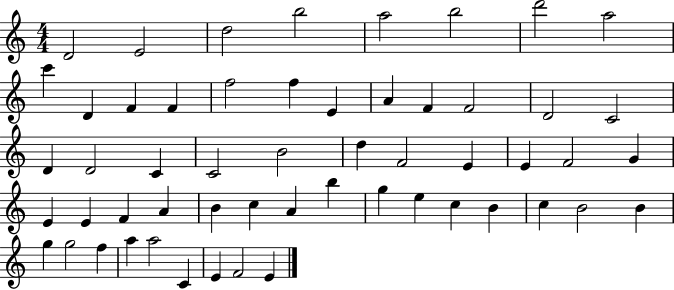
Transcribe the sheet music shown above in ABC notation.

X:1
T:
M:4/4
L:1/8
K:C
D4 E4 | d4 b4 | a4 b4 | d'4 a4 |
c'2 D2 F2 F2 | f4 f2 E2 | A2 F2 F4 | D4 C4 |
D2 D4 C2 | C4 B4 | d2 F4 E2 | E2 F4 G2 |
E2 E2 F2 A2 | B2 c2 A2 b2 | g2 e2 c2 B2 | c2 B4 B2 |
g2 g4 f2 | a2 a4 C2 | E2 F4 E2 |]